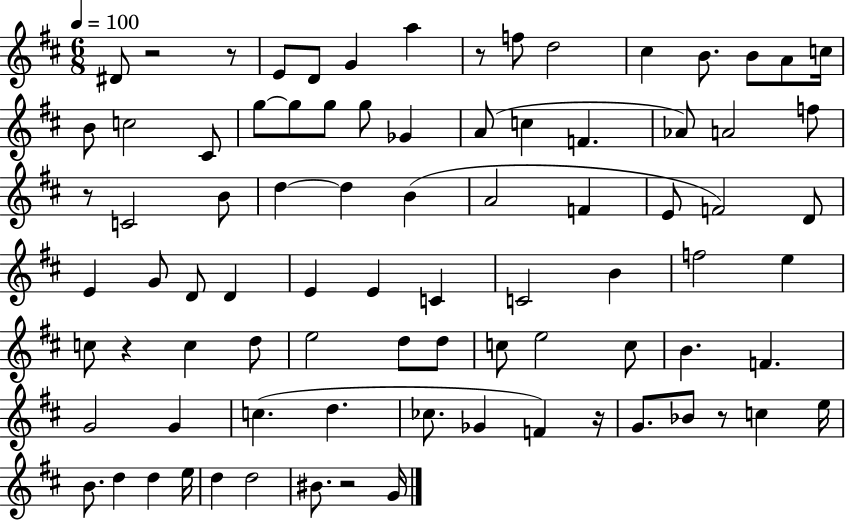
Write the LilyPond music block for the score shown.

{
  \clef treble
  \numericTimeSignature
  \time 6/8
  \key d \major
  \tempo 4 = 100
  dis'8 r2 r8 | e'8 d'8 g'4 a''4 | r8 f''8 d''2 | cis''4 b'8. b'8 a'8 c''16 | \break b'8 c''2 cis'8 | g''8~ g''8 g''8 g''8 ges'4 | a'8( c''4 f'4. | aes'8) a'2 f''8 | \break r8 c'2 b'8 | d''4~ d''4 b'4( | a'2 f'4 | e'8 f'2) d'8 | \break e'4 g'8 d'8 d'4 | e'4 e'4 c'4 | c'2 b'4 | f''2 e''4 | \break c''8 r4 c''4 d''8 | e''2 d''8 d''8 | c''8 e''2 c''8 | b'4. f'4. | \break g'2 g'4 | c''4.( d''4. | ces''8. ges'4 f'4) r16 | g'8. bes'8 r8 c''4 e''16 | \break b'8. d''4 d''4 e''16 | d''4 d''2 | bis'8. r2 g'16 | \bar "|."
}